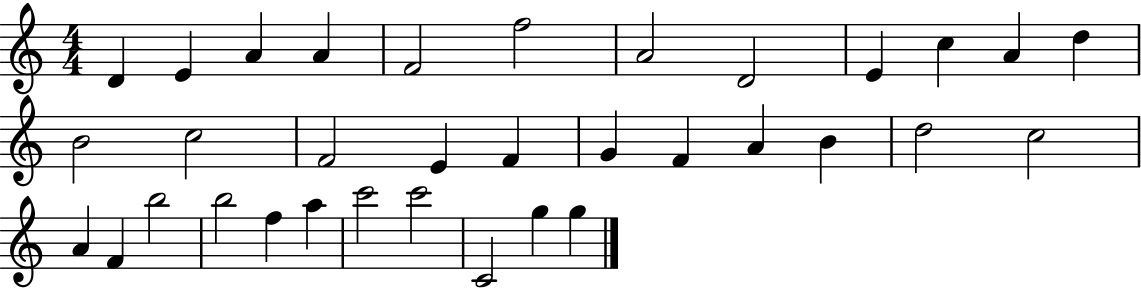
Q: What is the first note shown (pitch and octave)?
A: D4